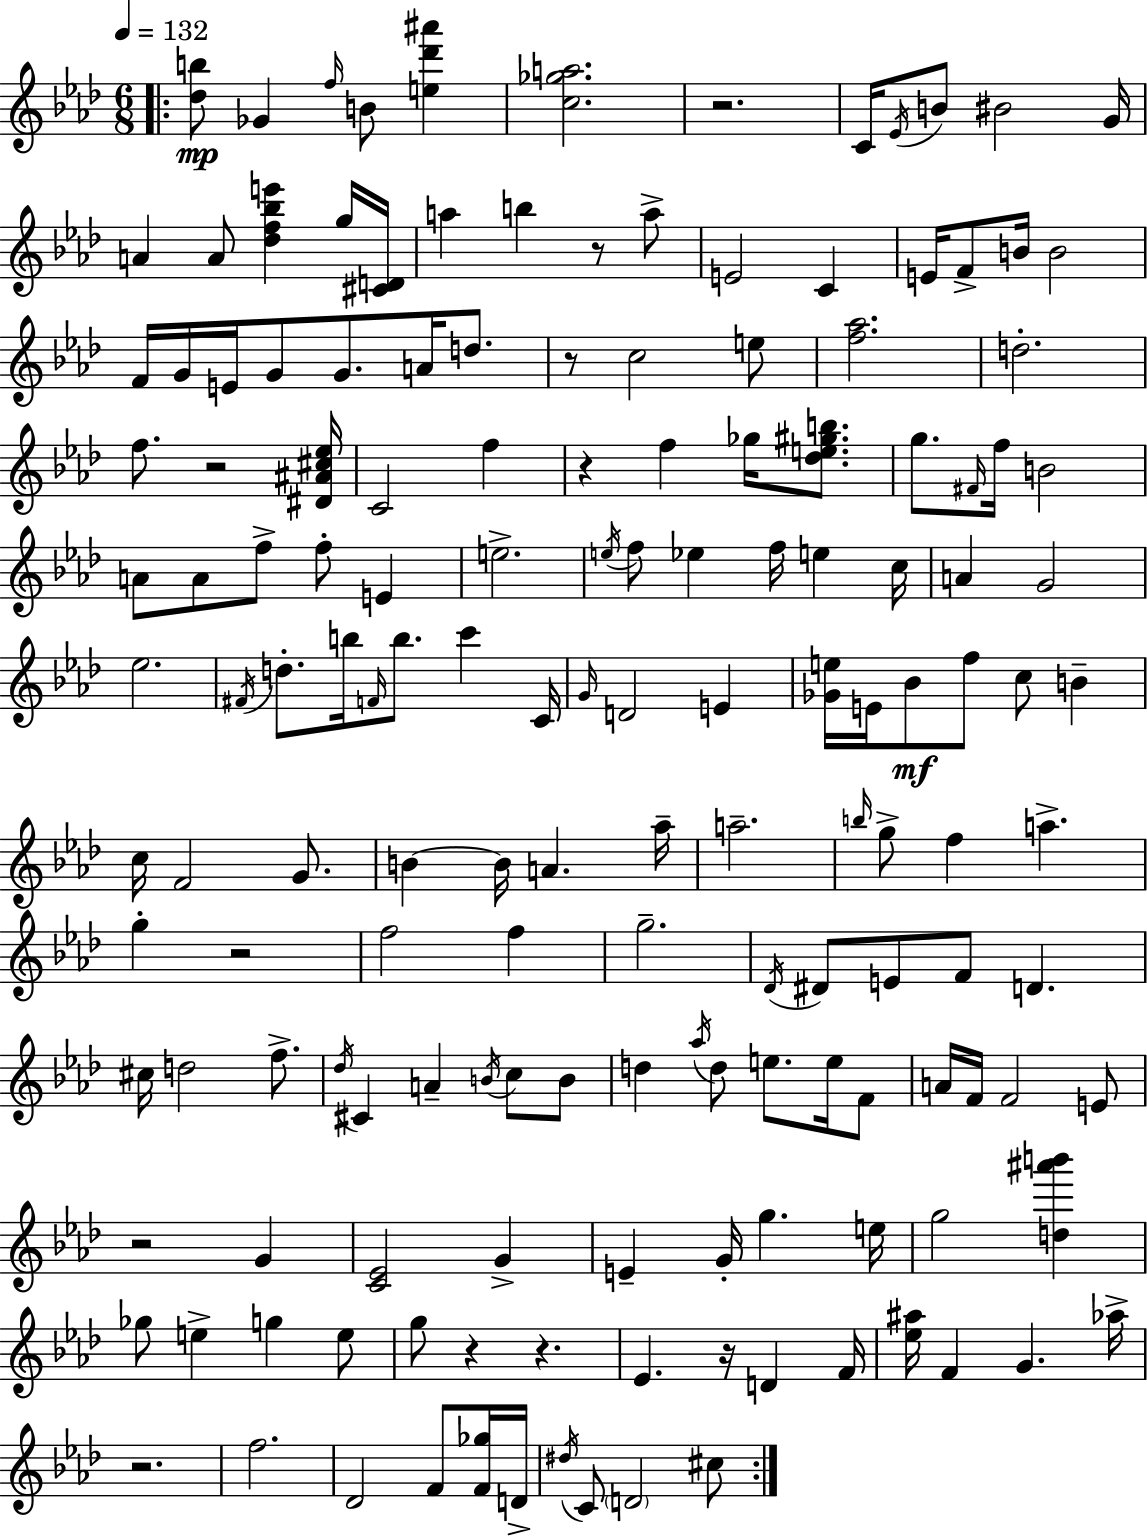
{
  \clef treble
  \numericTimeSignature
  \time 6/8
  \key aes \major
  \tempo 4 = 132
  \repeat volta 2 { \bar ".|:" <des'' b''>8\mp ges'4 \grace { f''16 } b'8 <e'' des''' ais'''>4 | <c'' ges'' a''>2. | r2. | c'16 \acciaccatura { ees'16 } b'8 bis'2 g'16 | \break a'4 a'8 <des'' f'' bes'' e'''>4 g''16 <cis' d'>16 | a''4 b''4 r8 a''8-> | e'2 c'4 | e'16 f'8-> b'16 b'2 | \break f'16 g'16 e'16 g'8 g'8. a'16 d''8. | r8 c''2 e''8 | <f'' aes''>2. | d''2.-. | \break f''8. r2 <dis' ais' cis'' ees''>16 | c'2 f''4 | r4 f''4 ges''16 <des'' e'' gis'' b''>8. | g''8. \grace { fis'16 } f''16 b'2 | \break a'8 a'8 f''8-> f''8-. e'4 | e''2.-> | \acciaccatura { e''16 } f''8 ees''4 f''16 e''4 c''16 | a'4 g'2 | \break ees''2. | \acciaccatura { fis'16 } d''8.-. b''16 \grace { f'16 } b''8. c'''4 c'16 | \grace { g'16 } d'2 e'4 | <ges' e''>16 e'16 bes'8\mf f''8 c''8 b'4-- | \break c''16 f'2 g'8. | b'4~ b'16 a'4. aes''16-- | a''2.-- | \grace { b''16 } g''8-> f''4 a''4.-> | \break g''4-. r2 | f''2 f''4 | g''2.-- | \acciaccatura { des'16 } dis'8 e'8 f'8 d'4. | \break cis''16 d''2 f''8.-> | \acciaccatura { des''16 } cis'4 a'4-- \acciaccatura { b'16 } c''8 b'8 | d''4 \acciaccatura { aes''16 } d''8 e''8. e''16 f'8 | a'16 f'16 f'2 e'8 | \break r2 g'4 | <c' ees'>2 g'4-> | e'4-- g'16-. g''4. e''16 | g''2 <d'' ais''' b'''>4 | \break ges''8 e''4-> g''4 e''8 | g''8 r4 r4. | ees'4. r16 d'4 f'16 | <ees'' ais''>16 f'4 g'4. aes''16-> | \break r2. | f''2. | des'2 f'8 <f' ges''>16 d'16-> | \acciaccatura { dis''16 } c'8 \parenthesize d'2 cis''8 | \break }
}